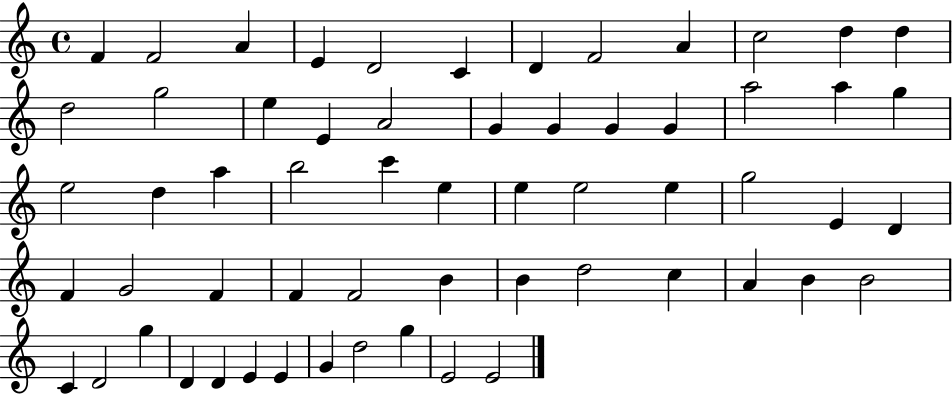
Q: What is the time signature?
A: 4/4